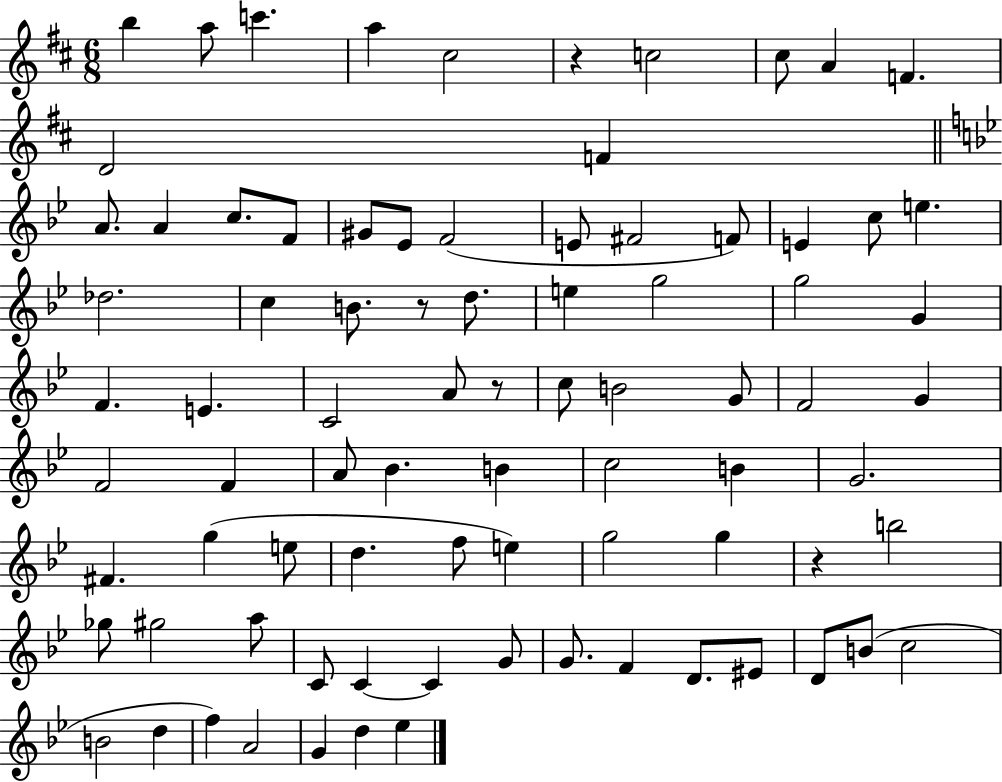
{
  \clef treble
  \numericTimeSignature
  \time 6/8
  \key d \major
  b''4 a''8 c'''4. | a''4 cis''2 | r4 c''2 | cis''8 a'4 f'4. | \break d'2 f'4 | \bar "||" \break \key g \minor a'8. a'4 c''8. f'8 | gis'8 ees'8 f'2( | e'8 fis'2 f'8) | e'4 c''8 e''4. | \break des''2. | c''4 b'8. r8 d''8. | e''4 g''2 | g''2 g'4 | \break f'4. e'4. | c'2 a'8 r8 | c''8 b'2 g'8 | f'2 g'4 | \break f'2 f'4 | a'8 bes'4. b'4 | c''2 b'4 | g'2. | \break fis'4. g''4( e''8 | d''4. f''8 e''4) | g''2 g''4 | r4 b''2 | \break ges''8 gis''2 a''8 | c'8 c'4~ c'4 g'8 | g'8. f'4 d'8. eis'8 | d'8 b'8( c''2 | \break b'2 d''4 | f''4) a'2 | g'4 d''4 ees''4 | \bar "|."
}